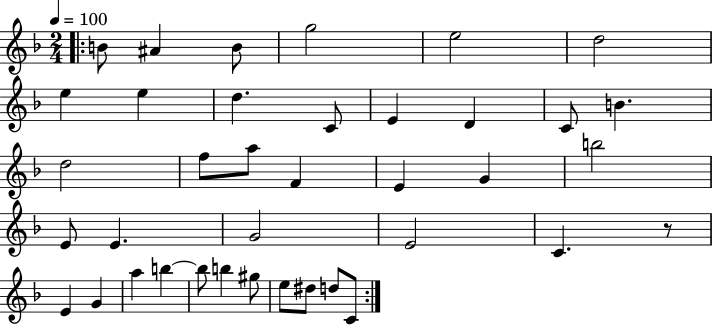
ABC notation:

X:1
T:
M:2/4
L:1/8
Q:1/4=100
K:F
|: =B ^A2 =B | g4 | e4 | d4 |
e2 e2 | d3 C | E2 D2 | C =B3 |
d4 | f a F2 | E2 G2 | =b4 |
E E3 | G4 | E4 | C3 z |
E2 G2 | a2 =b2- | =b =b2 ^g | e ^d =d C :|